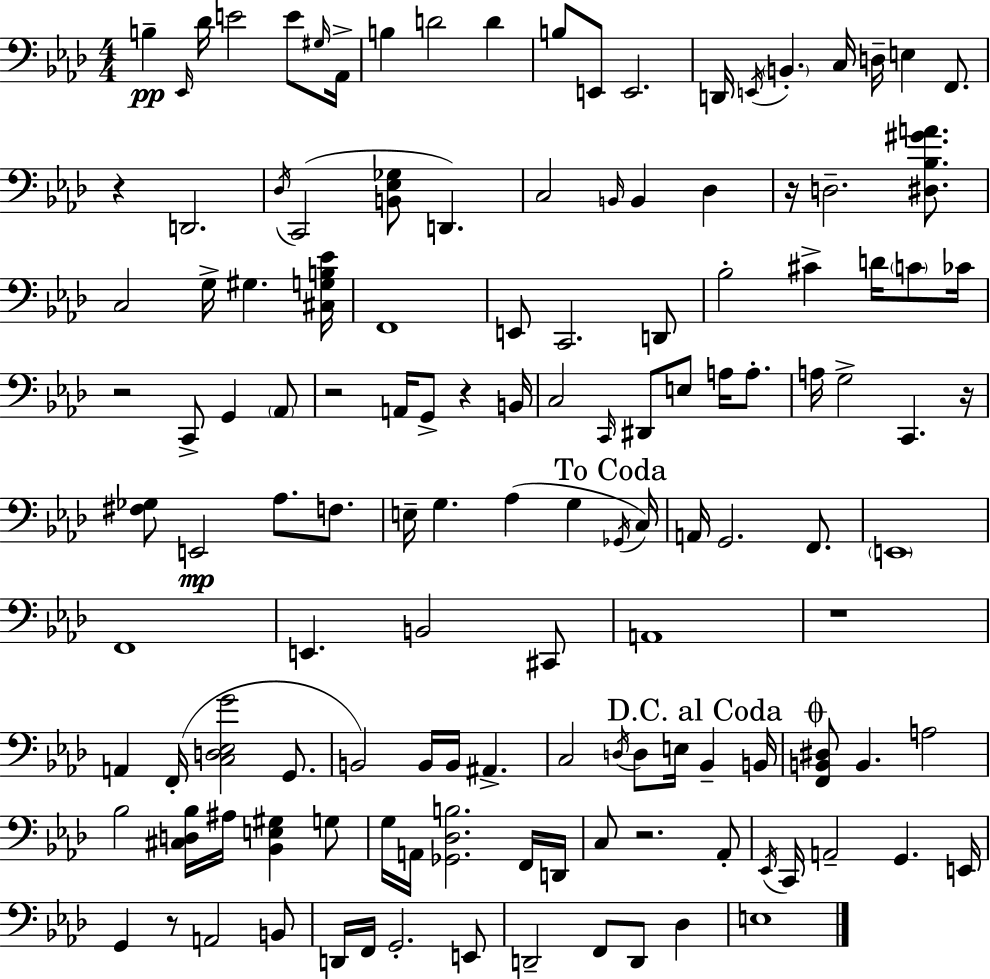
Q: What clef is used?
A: bass